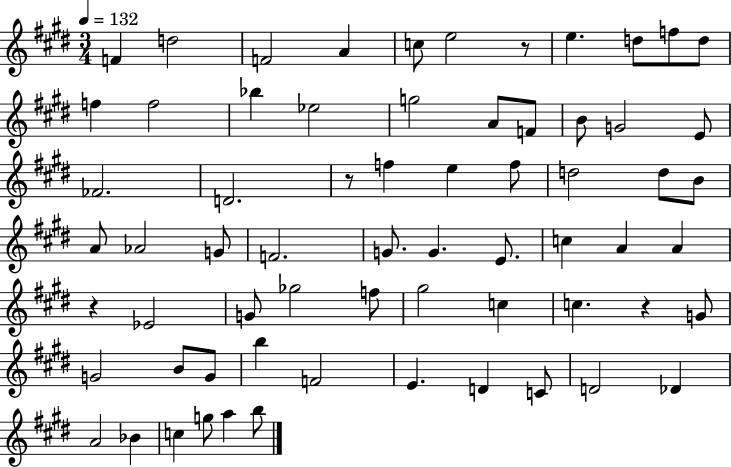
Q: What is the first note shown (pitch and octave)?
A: F4